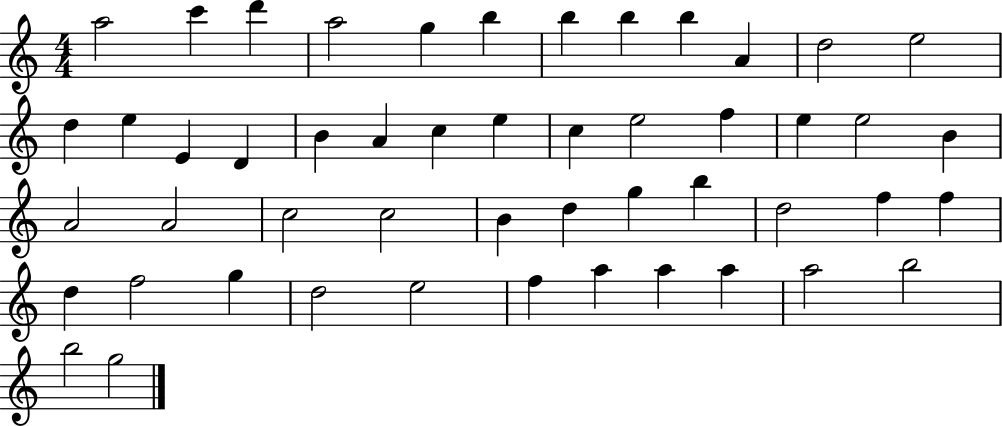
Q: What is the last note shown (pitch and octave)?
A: G5